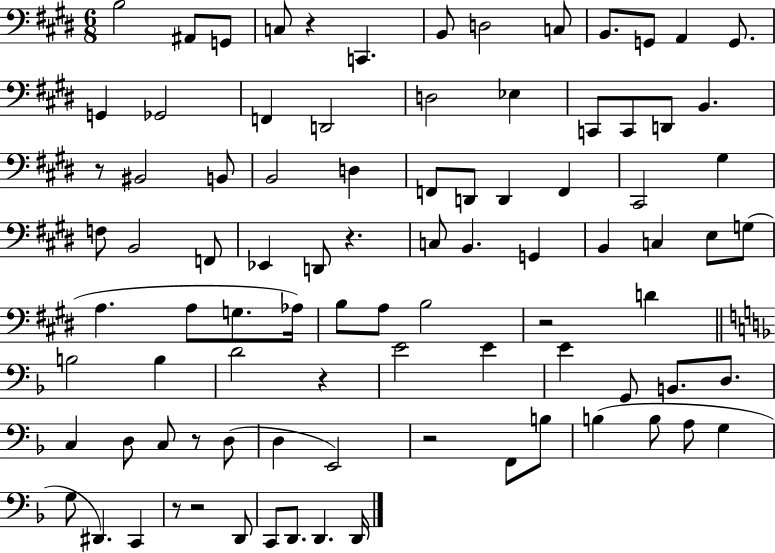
B3/h A#2/e G2/e C3/e R/q C2/q. B2/e D3/h C3/e B2/e. G2/e A2/q G2/e. G2/q Gb2/h F2/q D2/h D3/h Eb3/q C2/e C2/e D2/e B2/q. R/e B#2/h B2/e B2/h D3/q F2/e D2/e D2/q F2/q C#2/h G#3/q F3/e B2/h F2/e Eb2/q D2/e R/q. C3/e B2/q. G2/q B2/q C3/q E3/e G3/e A3/q. A3/e G3/e. Ab3/s B3/e A3/e B3/h R/h D4/q B3/h B3/q D4/h R/q E4/h E4/q E4/q G2/e B2/e. D3/e. C3/q D3/e C3/e R/e D3/e D3/q E2/h R/h F2/e B3/e B3/q B3/e A3/e G3/q G3/e D#2/q. C2/q R/e R/h D2/e C2/e D2/e. D2/q. D2/s